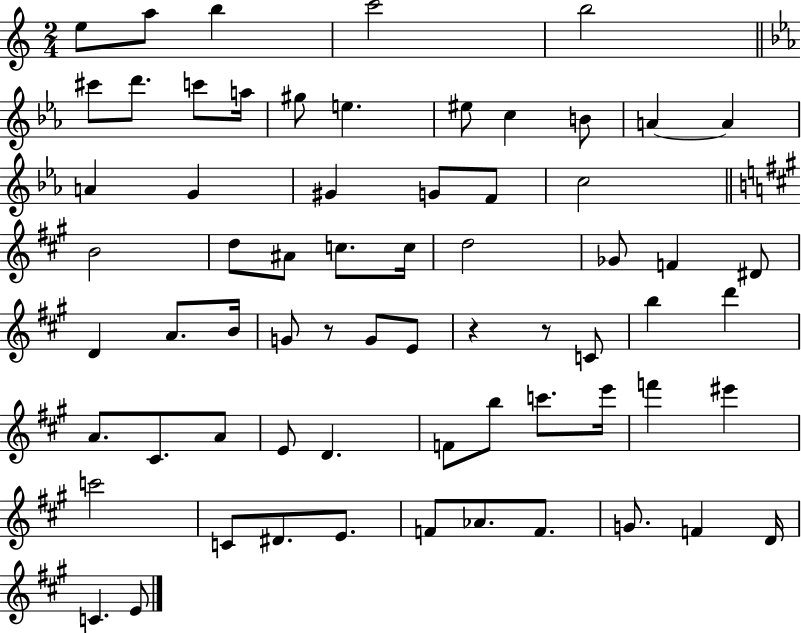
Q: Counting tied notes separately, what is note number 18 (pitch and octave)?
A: G4